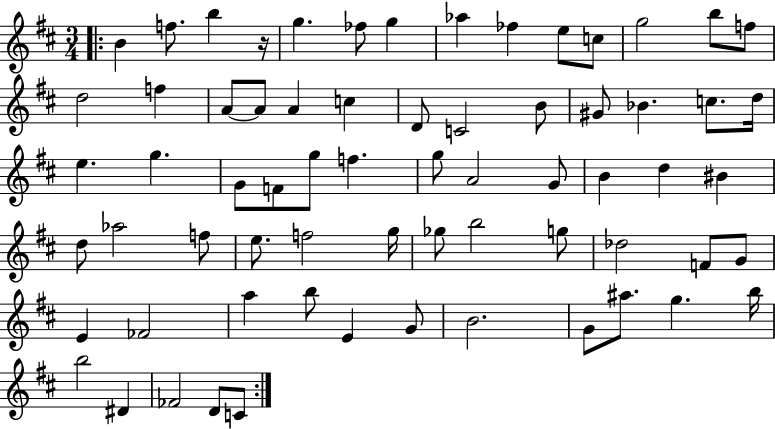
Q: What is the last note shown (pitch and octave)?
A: C4